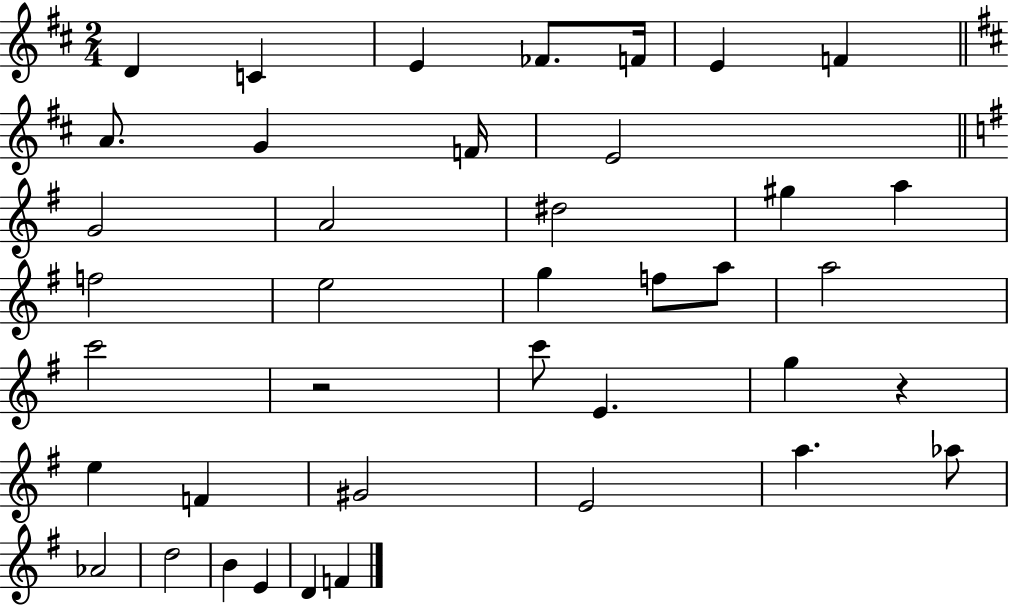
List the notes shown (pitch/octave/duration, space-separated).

D4/q C4/q E4/q Fb4/e. F4/s E4/q F4/q A4/e. G4/q F4/s E4/h G4/h A4/h D#5/h G#5/q A5/q F5/h E5/h G5/q F5/e A5/e A5/h C6/h R/h C6/e E4/q. G5/q R/q E5/q F4/q G#4/h E4/h A5/q. Ab5/e Ab4/h D5/h B4/q E4/q D4/q F4/q